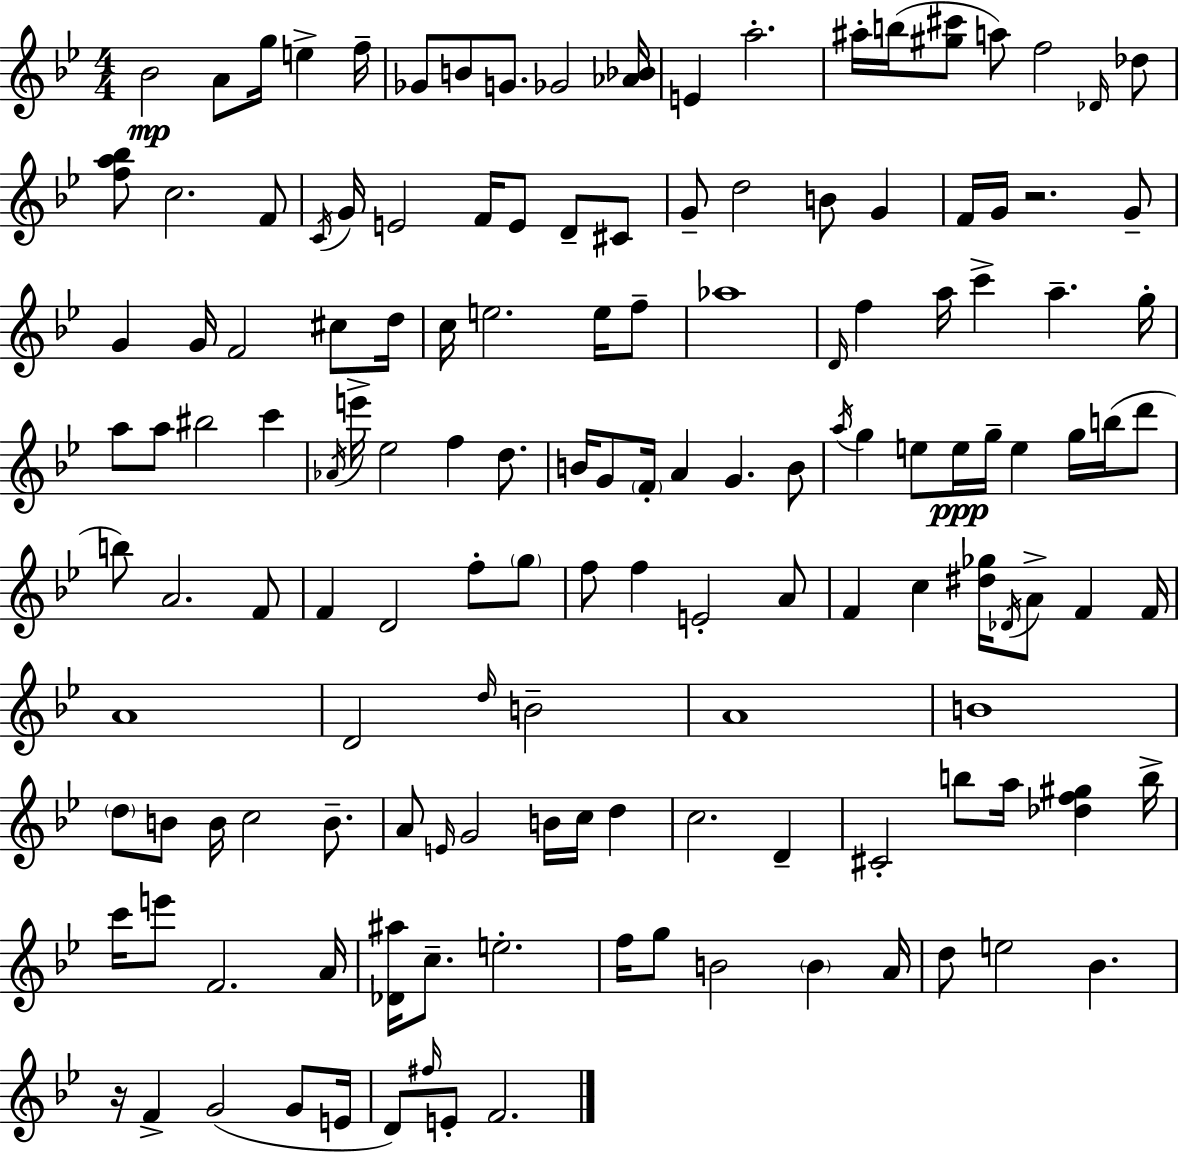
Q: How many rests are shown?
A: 2